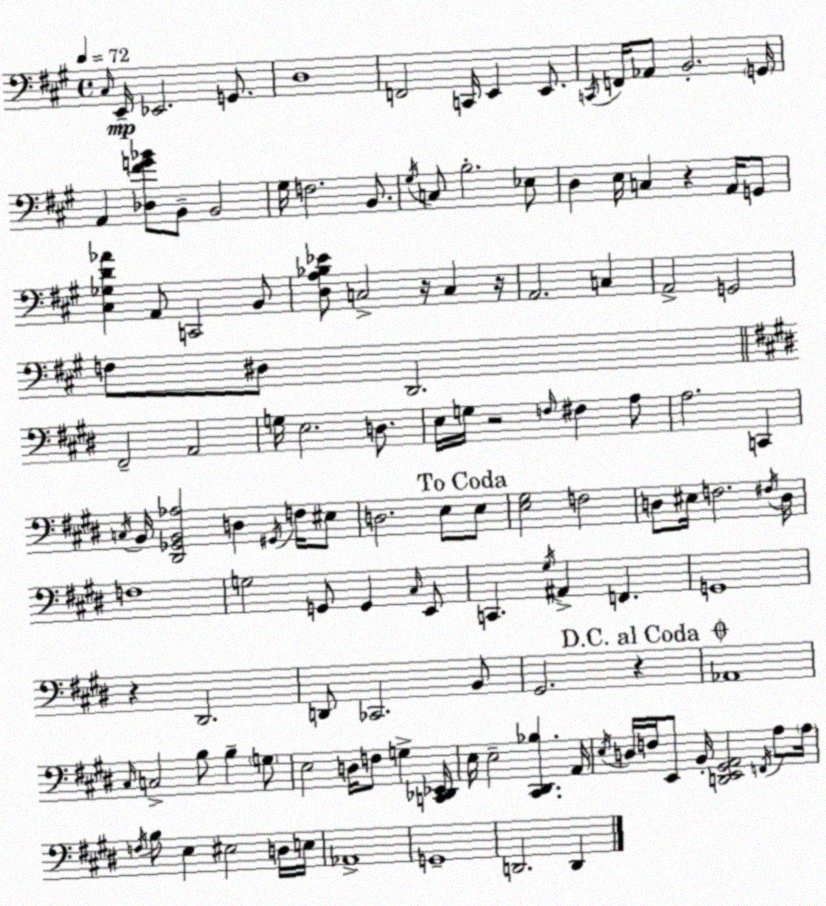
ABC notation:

X:1
T:
M:C
L:1/8
Q:1/4=72
K:A clef=bass
{C,/2} !mp!!tenuto!E,,/2 _E,,6 =G,,3/2 | D,8 | =F,,4 =C,,/2 E,,2 E,,3/2 | {/=C,,/2} =F,,/2 _A,, .B,,6 =G,,/2 |
A,,2 [_D,F=G_B] !tenuto!=B,, =B,,4 | G,/2 =F,6 B,,3/2 | {/G,/2} =C, .B,6 _E, | D,2 E,/2 =C,2 z2 A,,/2 =G,, |
[C,_G,D_A]2 =A,, =C,,4 B,, | [D,A,_B,_E] !accent!=C,4 z/2 =C,2 z/2 | A,,6 =C,2 | !accent!A,,4 =G,,4 |
=F, ^D, =D,,6 ||
K:E clef=bass
!tenuto!F,,4 A,,4 | =G,/2 E,6 =D,3/2 | E,/2 =G,/2 z4 {=F,/2} ^F,2 A, | A,6 =C,,2 |
{/=C,/2} B,,/2 [D,,_G,,B,,_A,]4 =D,2 {/^G,,/2} =F,/2 ^E, | =D,6 E, E, "^To Coda"| [E,G,]4 =F,4 | =D, ^E,/2 =F,6 {/^F,/2} =D,/2 |
=F,8 | =G,4 =G,, =G,,2 {C,/2} E,, | =C,,3 {/G,/2} !accent!^A,,2 =F,,3 | =G,,8 |
z2 D,,6 | =D,, _C,,6 B,, | G,,6 z2 "^D.C. al Coda"| !coda!_A,,8 |
{C,/2} !accent!=C,4 B, !tenuto!B,2 =G, | E,4 =D,/2 =F, !accent!=G,2 [=C,,_D,,_E,,]/2 | E,/2 !tenuto!E,4 [C,,D,,_B,]3 A,,/2 | {/E,/2} =D,/2 =F,/2 E,, .B,,/2 [=D,,E,,G,,A,,]4 {/=F,,/2} A, A,/2 |
{/=F,/2} B, E,2 ^E,4 =D,/2 =E,/2 | !accent!_A,,8 | !tenuto!=G,,8 | =D,,6 =D,,2 |]